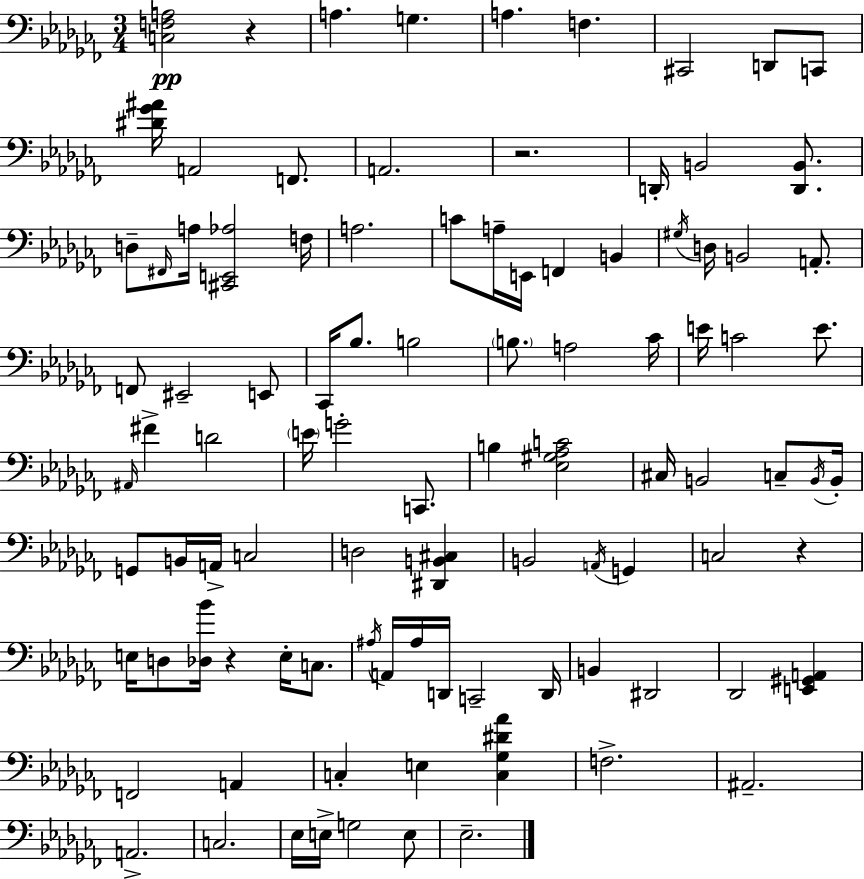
{
  \clef bass
  \numericTimeSignature
  \time 3/4
  \key aes \minor
  <c f a>2\pp r4 | a4. g4. | a4. f4. | cis,2 d,8 c,8 | \break <dis' ges' ais'>16 a,2 f,8. | a,2. | r2. | d,16-. b,2 <d, b,>8. | \break d8-- \grace { fis,16 } a16 <cis, e, aes>2 f16 | a2. | c'8 a16-- e,16 f,4 b,4 | \acciaccatura { gis16 } d16 b,2 a,8.-. | \break f,8 eis,2-- e,8 | ces,16 bes8. b2 | \parenthesize b8. a2 ces'16 | e'16 c'2 e'8. | \break \grace { ais,16 } fis'4-> d'2 | \parenthesize e'16 g'2-. c,8. | b4 <ees gis aes c'>2 | cis16 b,2 c8-- \acciaccatura { b,16 } b,16-. | \break g,8 b,16 a,16-> c2 | d2 <dis, b, cis>4 | b,2 \acciaccatura { a,16 } g,4 | c2 r4 | \break e16 d8 <des bes'>16 r4 e16-. c8. | \acciaccatura { ais16 } a,16 ais16 d,16 c,2-- d,16 | b,4 dis,2 | des,2 <e, gis, a,>4 | \break f,2 a,4 | c4-. e4 <c ges dis' aes'>4 | f2.-> | ais,2.-- | \break a,2.-> | c2. | ees16 e16-> g2 e8 | ees2.-- | \break \bar "|."
}